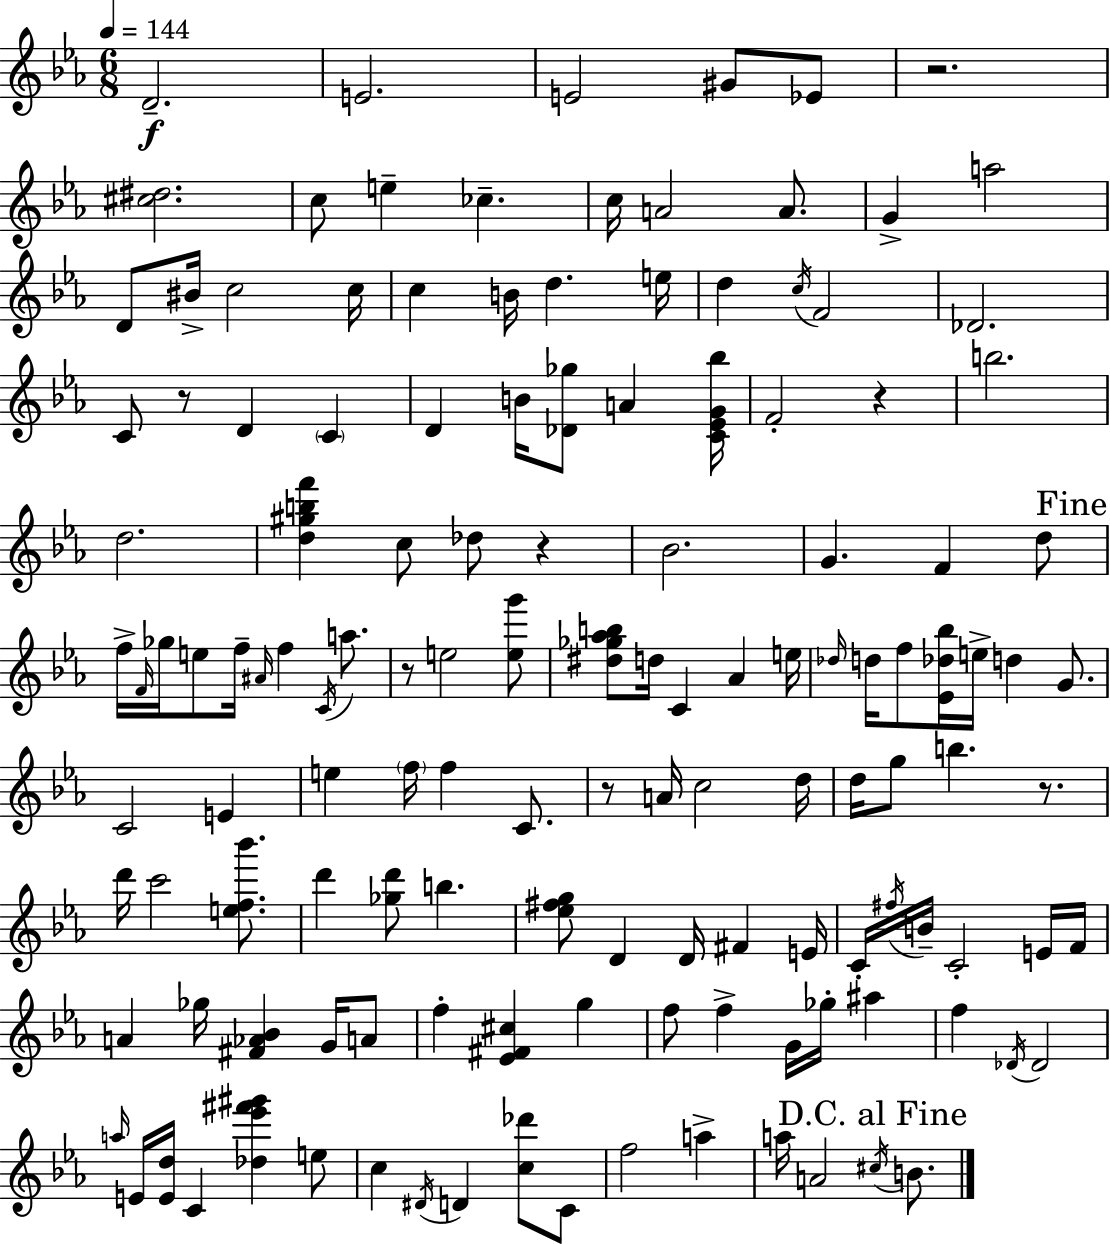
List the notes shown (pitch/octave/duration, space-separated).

D4/h. E4/h. E4/h G#4/e Eb4/e R/h. [C#5,D#5]/h. C5/e E5/q Cb5/q. C5/s A4/h A4/e. G4/q A5/h D4/e B#4/s C5/h C5/s C5/q B4/s D5/q. E5/s D5/q {C5/s} F4/h Db4/h. C4/e R/e D4/q C4/q D4/q B4/s [Db4,Gb5]/e A4/q [C4,Eb4,G4,Bb5]/s F4/h R/q B5/h. D5/h. [D5,G#5,B5,F6]/q C5/e Db5/e R/q Bb4/h. G4/q. F4/q D5/e F5/s {F4/s} Gb5/s E5/e F5/s {A#4/s} F5/q {C4/s} A5/e. R/e E5/h [E5,G6]/e [D#5,Gb5,Ab5,B5]/e D5/s C4/q Ab4/q E5/s {Db5/s} D5/s F5/e [Eb4,Db5,Bb5]/s E5/s D5/q G4/e. C4/h E4/q E5/q F5/s F5/q C4/e. R/e A4/s C5/h D5/s D5/s G5/e B5/q. R/e. D6/s C6/h [E5,F5,Bb6]/e. D6/q [Gb5,D6]/e B5/q. [Eb5,F#5,G5]/e D4/q D4/s F#4/q E4/s C4/s {F#5/s} B4/s C4/h E4/s F4/s A4/q Gb5/s [F#4,Ab4,Bb4]/q G4/s A4/e F5/q [Eb4,F#4,C#5]/q G5/q F5/e F5/q G4/s Gb5/s A#5/q F5/q {Db4/s} Db4/h {A5/s} E4/s [E4,D5]/s C4/q [Db5,Eb6,F#6,G#6]/q E5/e C5/q {D#4/s} D4/q [C5,Db6]/e C4/e F5/h A5/q A5/s A4/h {C#5/s} B4/e.